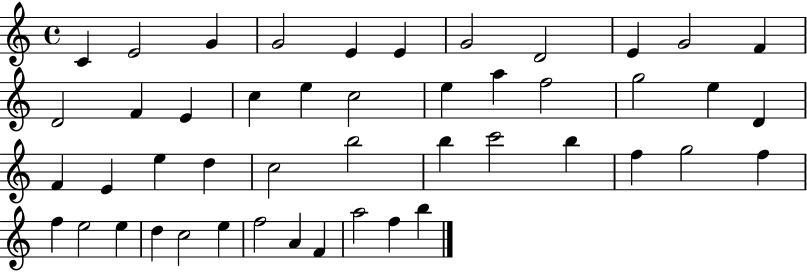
C4/q E4/h G4/q G4/h E4/q E4/q G4/h D4/h E4/q G4/h F4/q D4/h F4/q E4/q C5/q E5/q C5/h E5/q A5/q F5/h G5/h E5/q D4/q F4/q E4/q E5/q D5/q C5/h B5/h B5/q C6/h B5/q F5/q G5/h F5/q F5/q E5/h E5/q D5/q C5/h E5/q F5/h A4/q F4/q A5/h F5/q B5/q